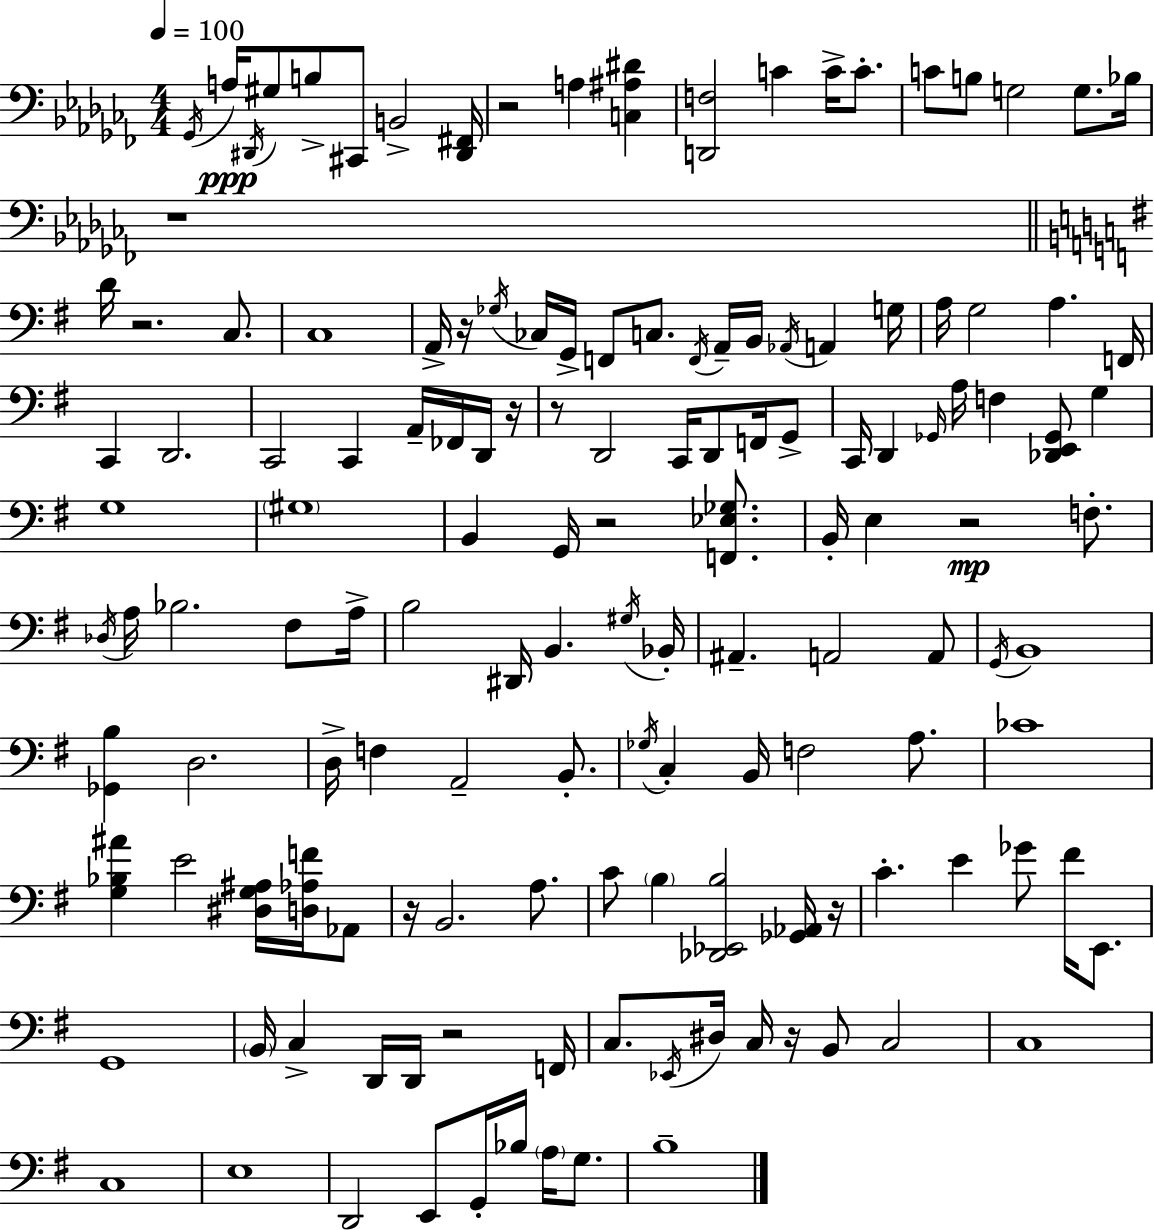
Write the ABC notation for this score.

X:1
T:
M:4/4
L:1/8
Q:1/4=100
K:Abm clef=bass
{/G,,/2} !ppp!=A,/2 {/^D,,/2} ^G, !accent!=B, ^C,, !accent!=B,,4 [^D,,^F,,]/2 | z4 =A,2 [=C,^A,^D]2 | [=D,,=F,]4 =C2 !accent!=C/2 .=C3/2 | =C =B, =G,4 =G,3/2 _B,/2 |
z8 ||
K:G clef=bass
D/2 z6 C,3/2 | C,8 | !accent!A,,/2 z/2 {/_G,/2} _C,/2 !accent!=G,,/2 =F,, =C,3/2 {/=F,,/2} !tenuto!A,,/2 B,,/2 {/_A,,/2} =A,,2 =G,/2 | A,/2 G,4 A,3 =F,,/2 |
C,,2 D,,6 | C,,4 C,,2 !tenuto!A,,/2 _F,,/2 D,,/2 z/2 | z D,,4 C,,/2 D,, =F,,/2 !accent!G,, | C,,/2 D,,2 {_G,,/2} A,/2 =F,2 [_D,,E,,_G,,] =G,2 |
G,8 | ^G,8 | B,,2 G,,/2 z4 [=F,,_E,_G,]3/2 | .B,,/2 E,2 !mp!z4 .=F,3/2 |
{/_D,/2} A,/2 _B,6 F, !accent!A,/2 | B,4 ^D,,/2 B,,3 {/^G,/2} ._B,,/2 | !tenuto!^A,,3 =A,,4 =A,, | {/G,,/2} B,,8 |
[_G,,B,]2 D,6 | !accent!D,/2 =F,2 !tenuto!A,,4 .B,,3/2 | {/_G,/2} .C,2 B,,/2 =F,4 A,3/2 | _C8 |
[G,_B,^A]2 E4 [^D,G,^A,]/2 [=D,_A,=F]/2 _A,, | z/2 B,,6 A,3/2 | C B,2 [_D,,_E,,B,]4 [_G,,_A,,]/2 z/2 | .C3 E2 _G F/2 E,,3/2 |
G,,8 | B,,/2 !accent!C,2 D,,/2 D,,/2 z4 =F,,/2 | C,3/2 {/_E,,/2} ^D,/2 C,/2 z/2 B,, C,4 | C,8 |
C,8 | E,8 | D,,4 E,, .G,,/2 _B,/2 A,/2 G,3/2 | !tenuto!B,8 |]